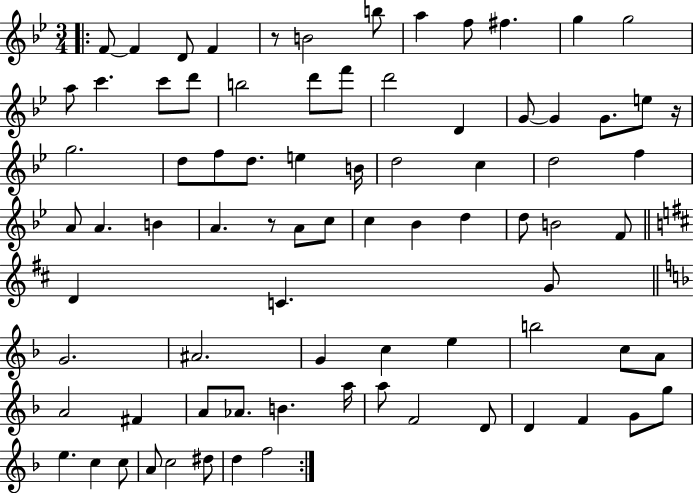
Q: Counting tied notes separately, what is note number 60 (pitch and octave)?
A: A4